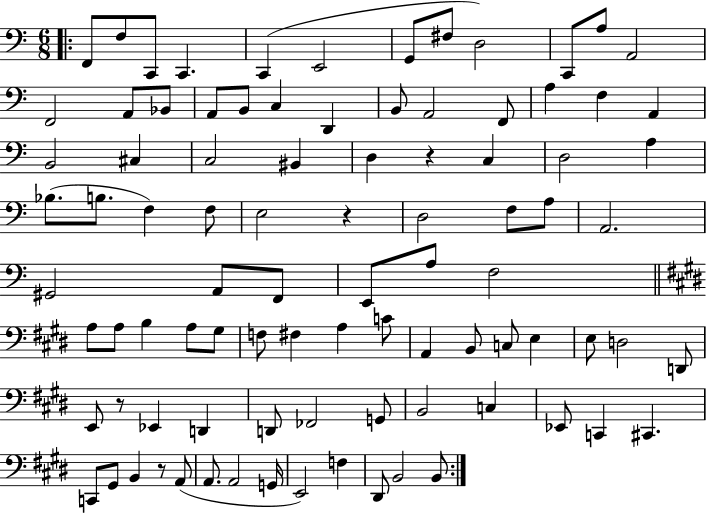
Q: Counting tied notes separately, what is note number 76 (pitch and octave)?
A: C2